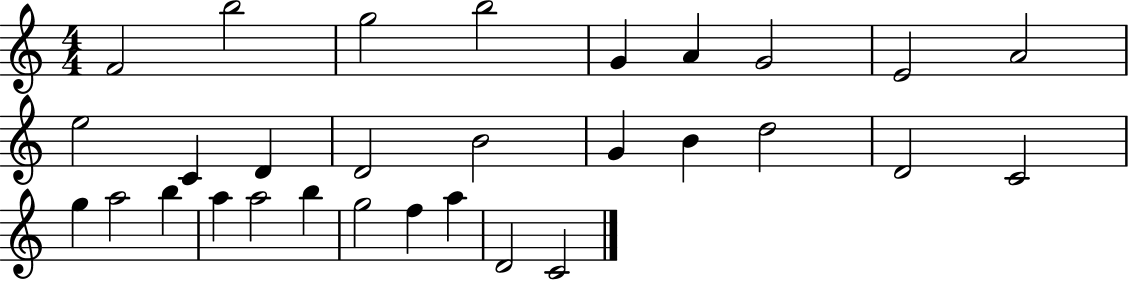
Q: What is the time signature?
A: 4/4